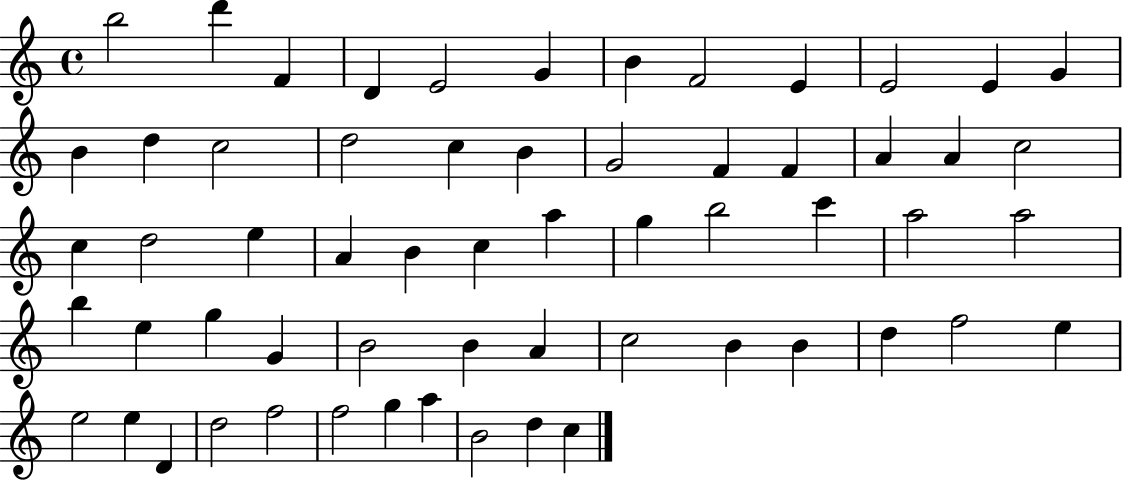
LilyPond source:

{
  \clef treble
  \time 4/4
  \defaultTimeSignature
  \key c \major
  b''2 d'''4 f'4 | d'4 e'2 g'4 | b'4 f'2 e'4 | e'2 e'4 g'4 | \break b'4 d''4 c''2 | d''2 c''4 b'4 | g'2 f'4 f'4 | a'4 a'4 c''2 | \break c''4 d''2 e''4 | a'4 b'4 c''4 a''4 | g''4 b''2 c'''4 | a''2 a''2 | \break b''4 e''4 g''4 g'4 | b'2 b'4 a'4 | c''2 b'4 b'4 | d''4 f''2 e''4 | \break e''2 e''4 d'4 | d''2 f''2 | f''2 g''4 a''4 | b'2 d''4 c''4 | \break \bar "|."
}